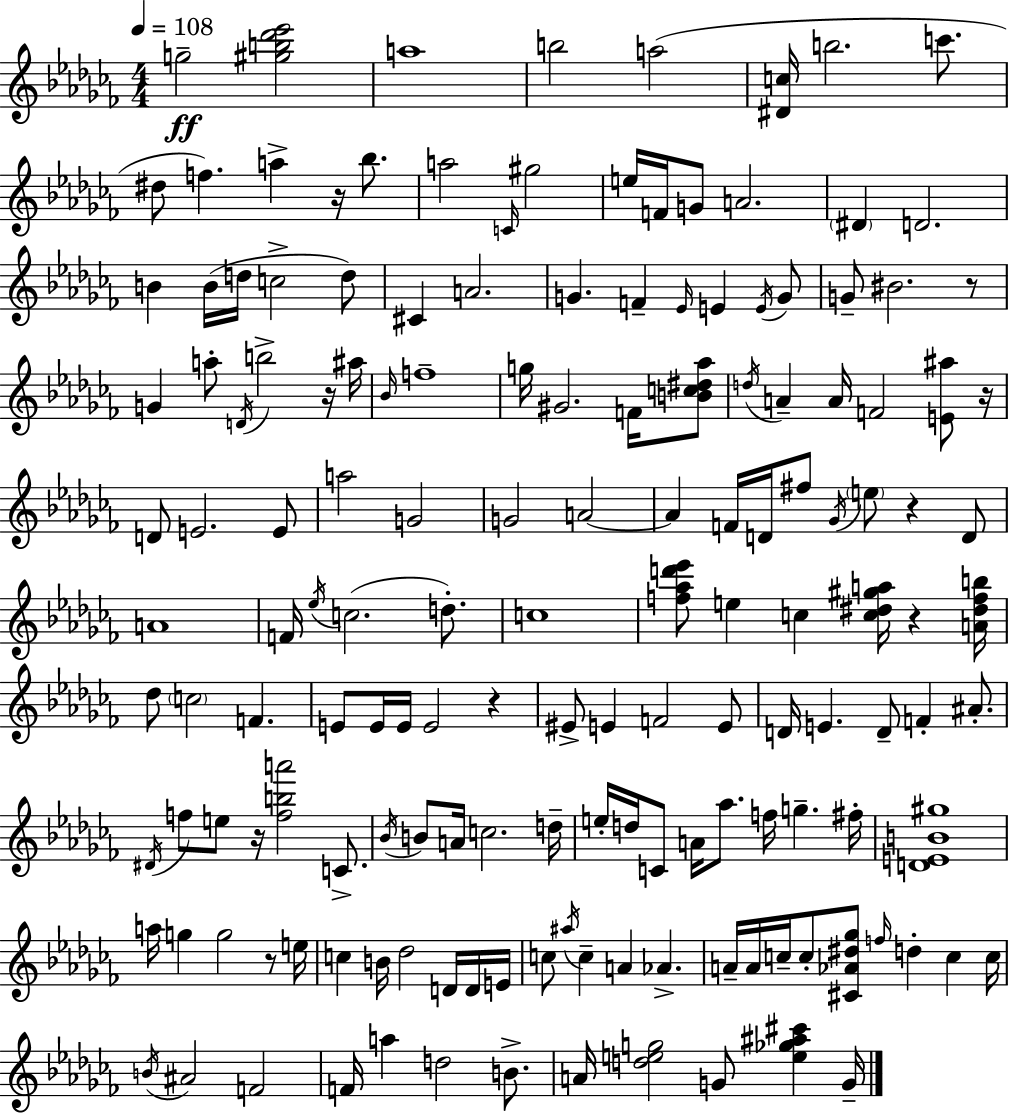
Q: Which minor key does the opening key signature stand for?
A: Ab minor